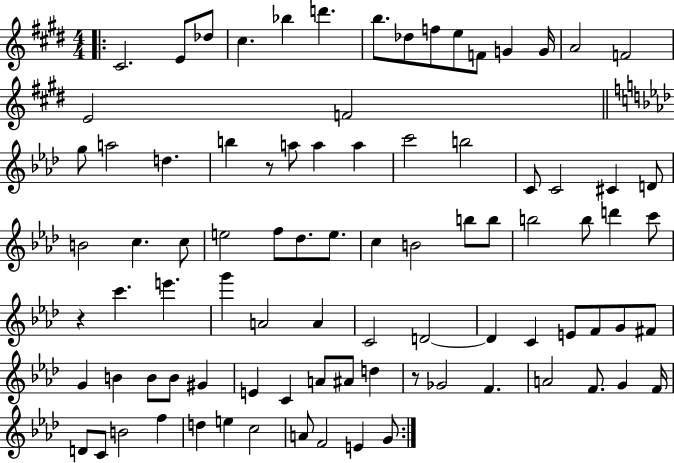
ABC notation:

X:1
T:
M:4/4
L:1/8
K:E
|: C6 E _d | c3 _b2 =d'3 | b3/2 _d =f e =F =G2 =G/2 | A4 =F4 |
E4 =F4 ||
K:Fm
g =a4 =d3 | =b2 z =a =a2 =a2 | c'4 =b4 | C C4 ^C2 =D |
=B4 c3 c | =e4 f d3/2 =e3/2 | c2 =B4 =b =b | =b4 =b =d'2 c' |
z2 c'3 =e'3 | g'2 =A4 =A2 | C4 =D4- | =D2 C2 =E F G ^F |
G2 =B2 =B =B ^G2 | =E2 C2 =A ^A =d2 | z _G4 F3 | =A4 F3/2 G2 F/2 |
=D C =B4 f2 | =d2 =e2 c4 | =A F4 =E2 G :|